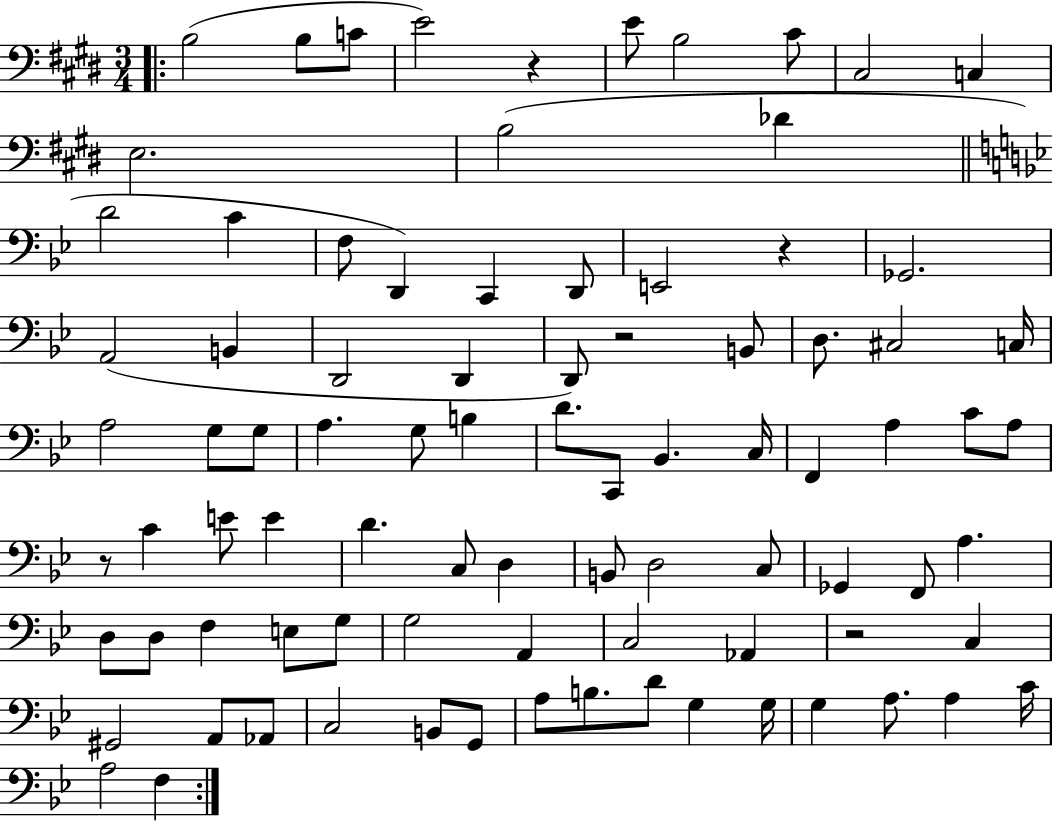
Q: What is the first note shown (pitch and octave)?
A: B3